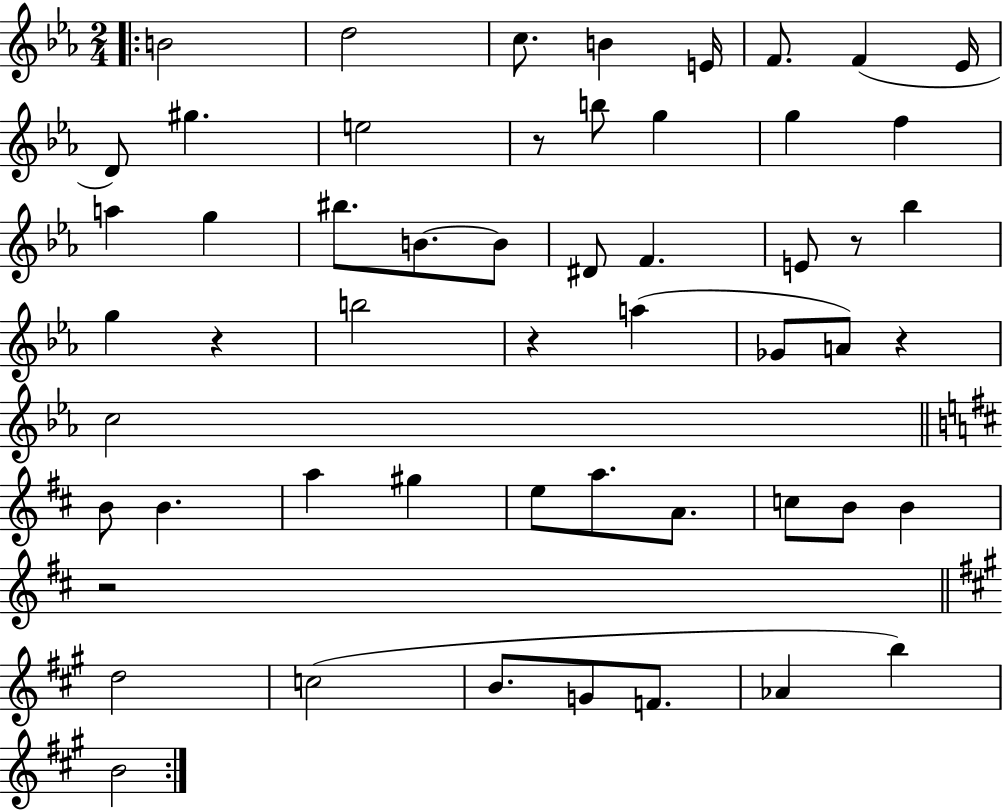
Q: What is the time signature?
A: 2/4